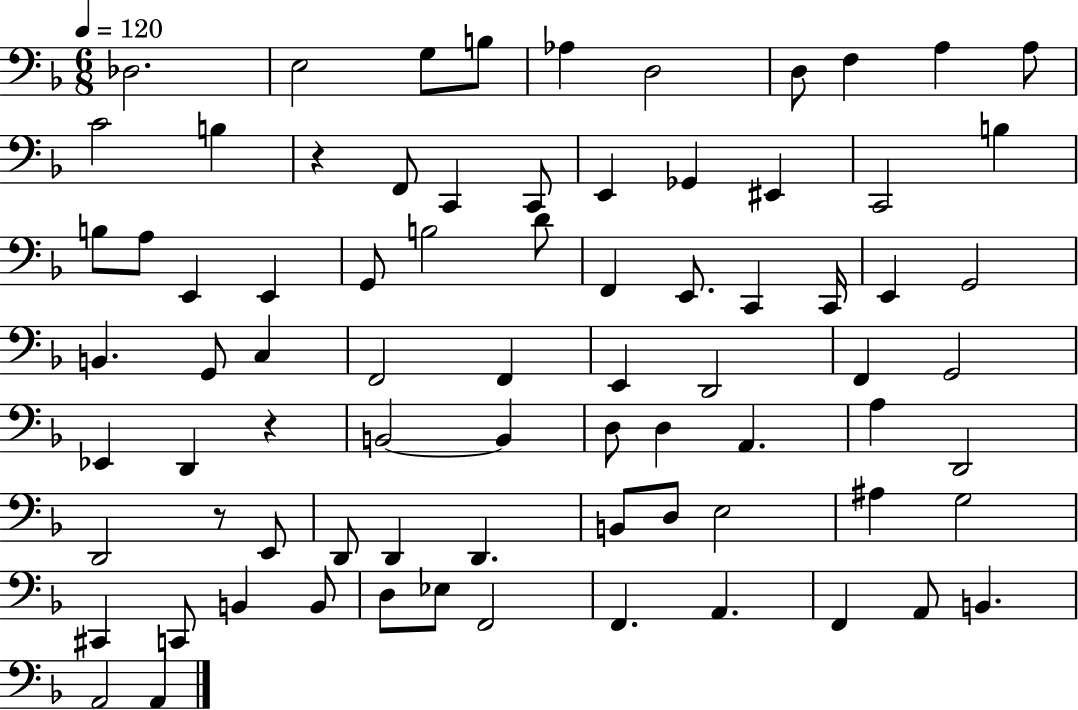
X:1
T:
M:6/8
L:1/8
Q:1/4=120
K:F clef=bass
_D,6 | E,4 G, =B, | _A,2 D,4 | D, F,2 A,2 A, |
C4 =B,2 | z2 F,, C,,2 C,, | E,,2 _G,,2 ^E,,2 | C,,4 =B,2 |
=B, A, E,,2 E,,2 | G,, =B,4 D | F,,2 E,,3/2 C,,2 C,,/2 | E,,2 G,,4 |
=B,,3 G,, C,2 | F,,4 F,,2 | E,,2 D,,4 | F,,2 G,,4 |
_E,,2 D,,2 z2 | =B,,4- =B,,2 | D, D,2 A,,3 | A,2 D,,4 |
D,,4 z E,, | D,, D,,2 D,,3 | =B,, D, E,4 | ^A,2 G,4 |
^C,,2 =C,, =B,,2 =B,, | D, _E, F,,4 | F,,3 A,,3 | F,,2 A,, =B,,3 |
A,,4 A,,2 |]